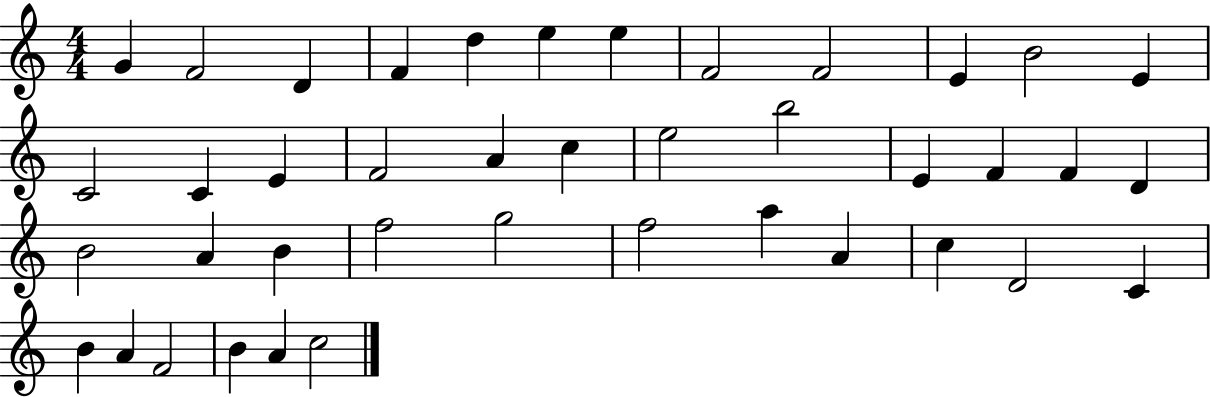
G4/q F4/h D4/q F4/q D5/q E5/q E5/q F4/h F4/h E4/q B4/h E4/q C4/h C4/q E4/q F4/h A4/q C5/q E5/h B5/h E4/q F4/q F4/q D4/q B4/h A4/q B4/q F5/h G5/h F5/h A5/q A4/q C5/q D4/h C4/q B4/q A4/q F4/h B4/q A4/q C5/h